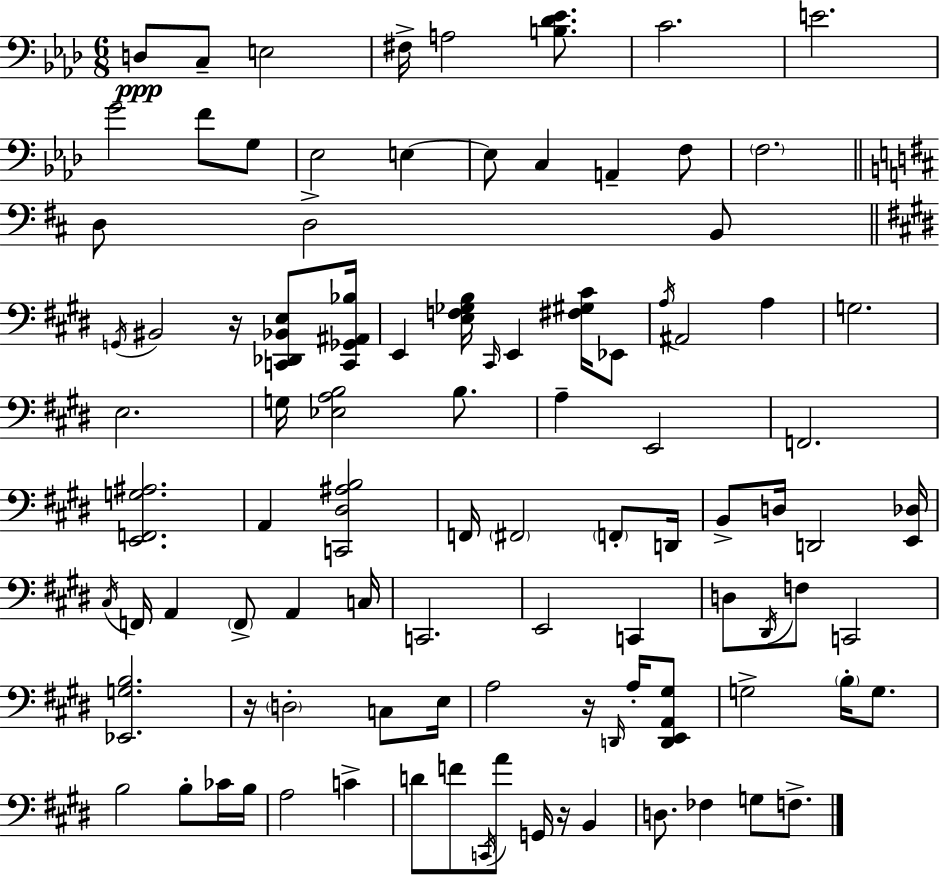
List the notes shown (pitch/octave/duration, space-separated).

D3/e C3/e E3/h F#3/s A3/h [B3,Db4,Eb4]/e. C4/h. E4/h. G4/h F4/e G3/e Eb3/h E3/q E3/e C3/q A2/q F3/e F3/h. D3/e D3/h B2/e {G2/s} B#2/h R/s [C2,Db2,Bb2,E3]/e [C2,Gb2,A#2,Bb3]/s E2/q [E3,F3,Gb3,B3]/s {C#2/s} E2/q [F#3,G#3,C#4]/s Eb2/e {A3/s} A#2/h A3/q G3/h. E3/h. G3/s [Eb3,A3,B3]/h B3/e. A3/q E2/h F2/h. [E2,F2,G3,A#3]/h. A2/q [C2,D#3,A#3,B3]/h F2/s F#2/h F2/e D2/s B2/e D3/s D2/h [E2,Db3]/s {C#3/s} F2/s A2/q F2/e A2/q C3/s C2/h. E2/h C2/q D3/e {D#2/s} F3/e C2/h [Eb2,G3,B3]/h. R/s D3/h C3/e E3/s A3/h R/s {D2/s} A3/s [D2,E2,A2,G#3]/e G3/h B3/s G3/e. B3/h B3/e Cb4/s B3/s A3/h C4/q D4/e F4/e {C2/s} A4/e G2/s R/s B2/q D3/e. Fb3/q G3/e F3/e.